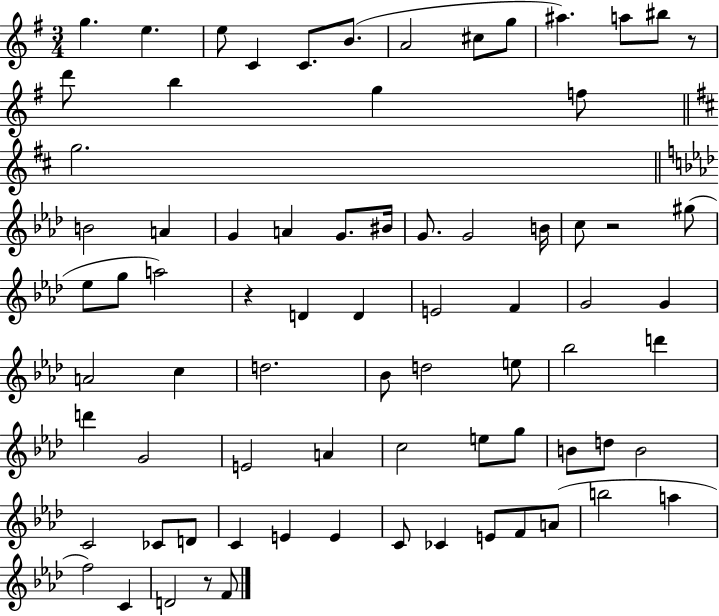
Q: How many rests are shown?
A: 4